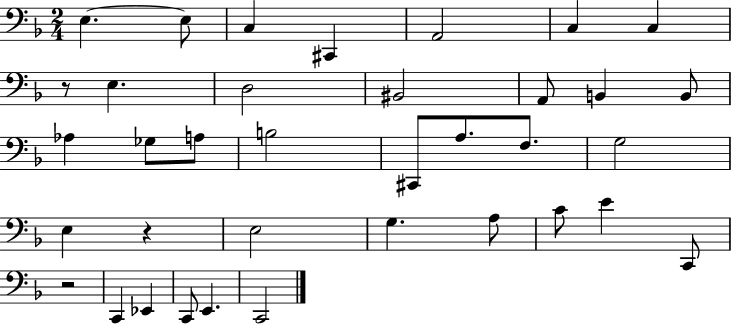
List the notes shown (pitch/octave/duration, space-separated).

E3/q. E3/e C3/q C#2/q A2/h C3/q C3/q R/e E3/q. D3/h B#2/h A2/e B2/q B2/e Ab3/q Gb3/e A3/e B3/h C#2/e A3/e. F3/e. G3/h E3/q R/q E3/h G3/q. A3/e C4/e E4/q C2/e R/h C2/q Eb2/q C2/e E2/q. C2/h